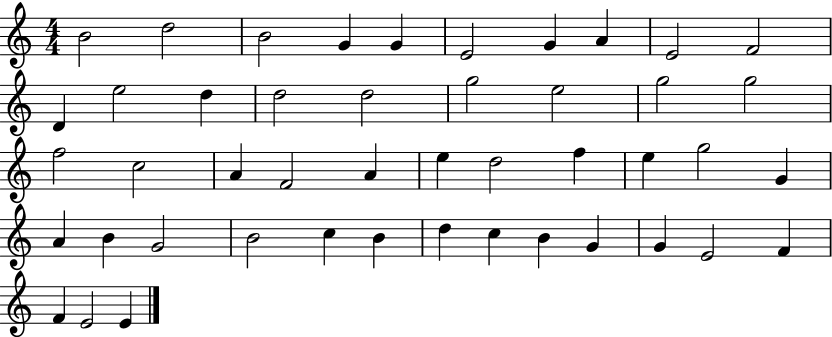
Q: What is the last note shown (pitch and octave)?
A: E4